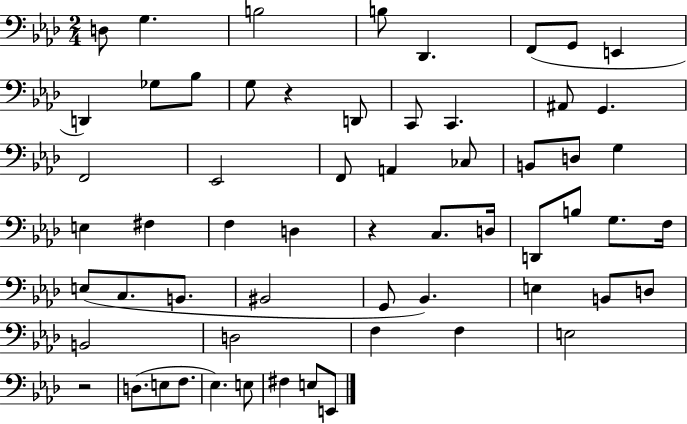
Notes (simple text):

D3/e G3/q. B3/h B3/e Db2/q. F2/e G2/e E2/q D2/q Gb3/e Bb3/e G3/e R/q D2/e C2/e C2/q. A#2/e G2/q. F2/h Eb2/h F2/e A2/q Cb3/e B2/e D3/e G3/q E3/q F#3/q F3/q D3/q R/q C3/e. D3/s D2/e B3/e G3/e. F3/s E3/e C3/e. B2/e. B#2/h G2/e Bb2/q. E3/q B2/e D3/e B2/h D3/h F3/q F3/q E3/h R/h D3/e. E3/e F3/e. Eb3/q. E3/e F#3/q E3/e E2/e